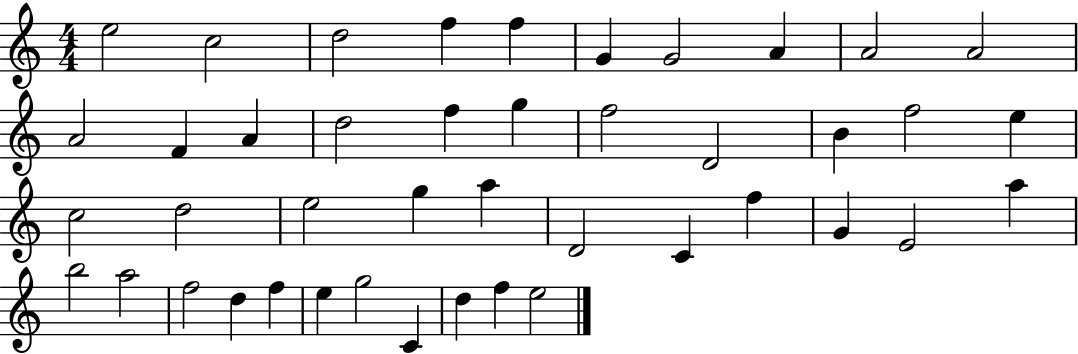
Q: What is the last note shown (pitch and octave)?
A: E5